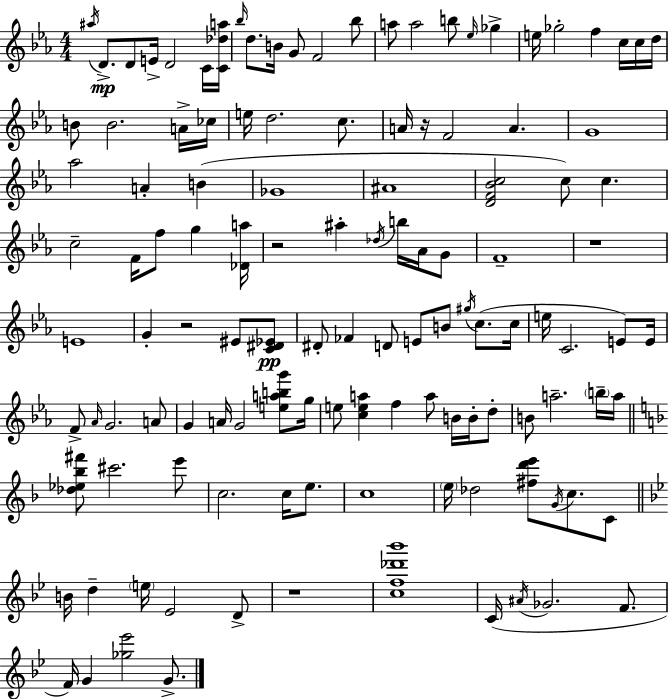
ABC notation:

X:1
T:
M:4/4
L:1/8
K:Cm
{/^a/2} !mp!!accent!D3/2 D !accent!=E/2 D4 C/2 [C_d=a]/2 | {b/2} d3/2 =B/2 G F4 _b | =a =a4 =b {e/2} !accent!_g2 | =e/2 ._g4 f2 c/2 c/2 d/2 |
=B =B6 !accent!=A/2 _c/2 | =e/2 d6 c3/2 | =A/2 z/2 F4 =A3 | G8 |
a4 .=A2 (=B2 | _G8 | ^A8 | [DFBc]4 c) c3 |
!tenuto!c4 F/2 f g2 [_D=a]/2 | z4 .^a2 {/_d/2} =b/2 _A/2 G | !tenuto!F8 | z8 |
=E8 | .G2 z4 ^E !pp![C^D_E] | .^D _F2 =D =E =B {/^g/2} (c3/2 c/2 | =e/2 C6 =E) =E/2 |
!accent!F {A/2} G6 =A | G2 =A/2 G4 [=e=a=bg'] g/2 | =e [c=e=a]2 f2 =a =B/2 .=B/2 .d | =B !tenuto!=a6 !tenuto!=b/2 =a/2 ||
K:Dm
[_d_eb^f'] ^c'6 =e' | c6 c/2 e3/2 | c8 | e/2 _d4 [^f=d'e'] {/G/2} c3/2 C ||
K:Bb
=B/2 !tenuto!d2 =e/2 _E4 !accent!D | z8 | [cf_d'b']8 | (C/2 {/^A/2} _G6 F3/2 |
F/2) G2 [_ge']4 !accent!=G3/2 |]